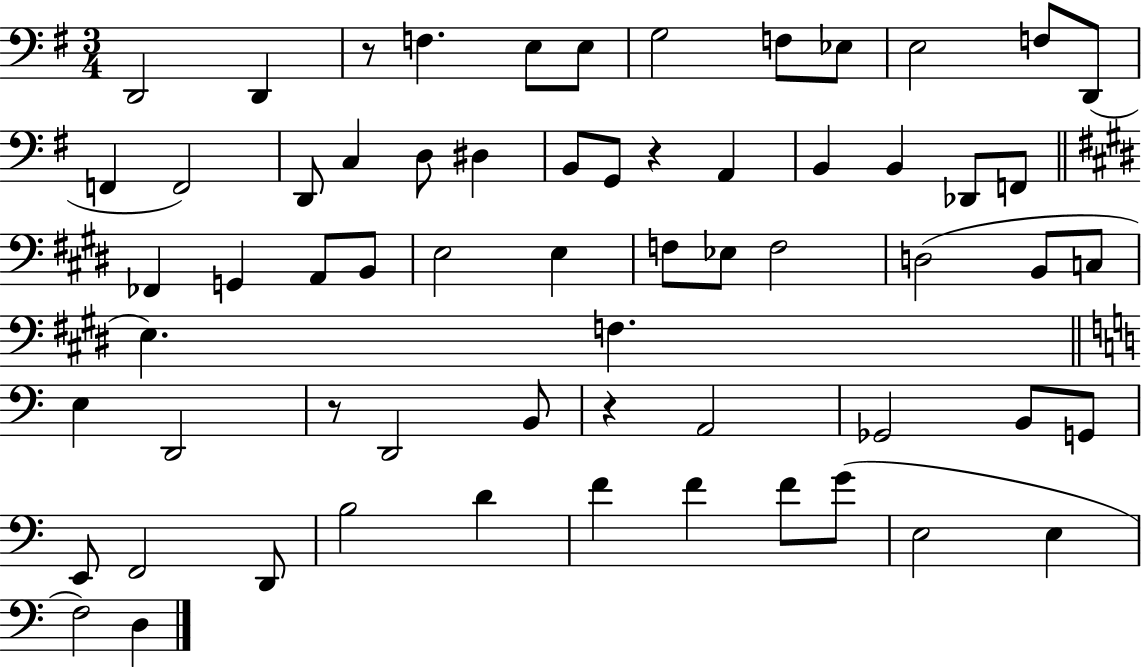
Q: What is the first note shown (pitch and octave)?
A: D2